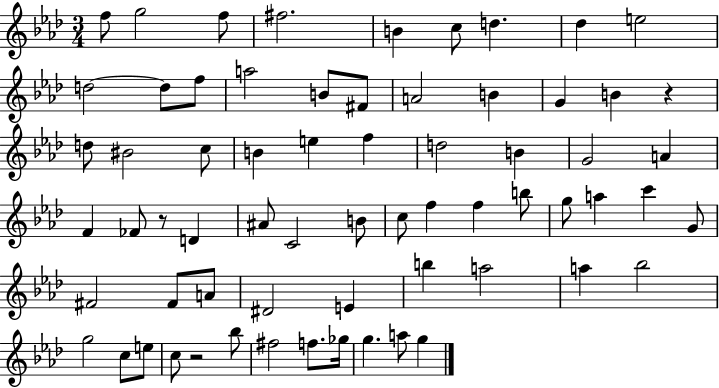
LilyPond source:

{
  \clef treble
  \numericTimeSignature
  \time 3/4
  \key aes \major
  f''8 g''2 f''8 | fis''2. | b'4 c''8 d''4. | des''4 e''2 | \break d''2~ d''8 f''8 | a''2 b'8 fis'8 | a'2 b'4 | g'4 b'4 r4 | \break d''8 bis'2 c''8 | b'4 e''4 f''4 | d''2 b'4 | g'2 a'4 | \break f'4 fes'8 r8 d'4 | ais'8 c'2 b'8 | c''8 f''4 f''4 b''8 | g''8 a''4 c'''4 g'8 | \break fis'2 fis'8 a'8 | dis'2 e'4 | b''4 a''2 | a''4 bes''2 | \break g''2 c''8 e''8 | c''8 r2 bes''8 | fis''2 f''8. ges''16 | g''4. a''8 g''4 | \break \bar "|."
}